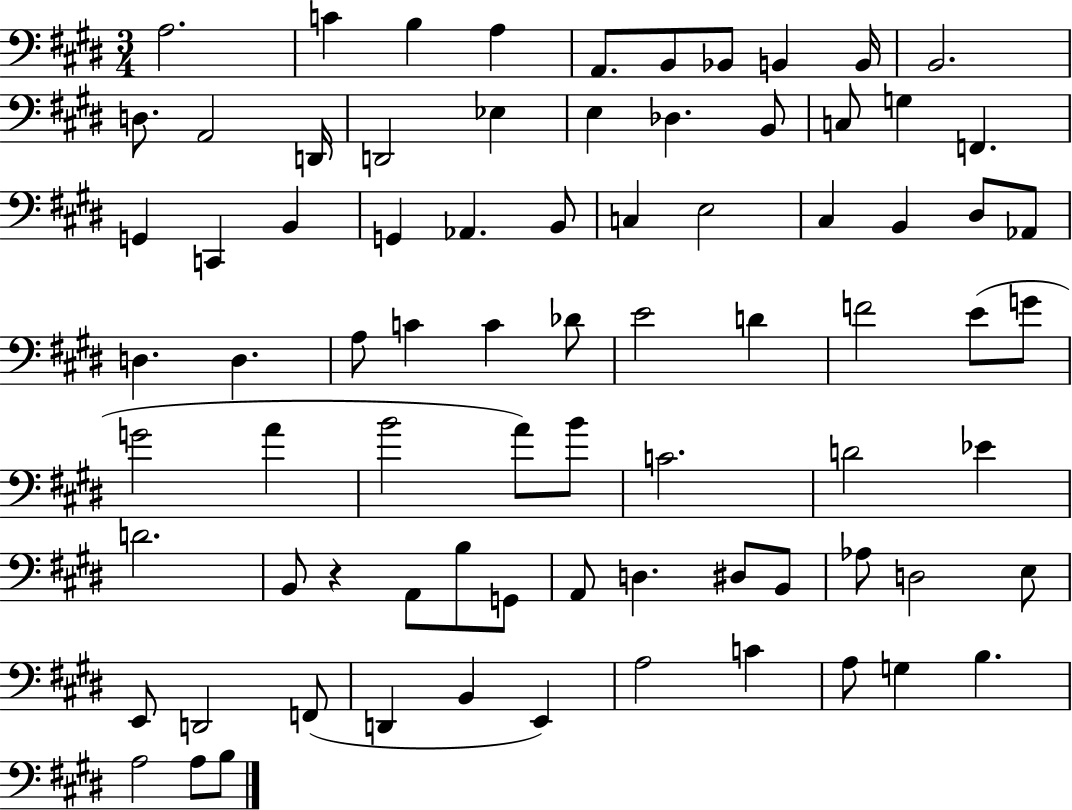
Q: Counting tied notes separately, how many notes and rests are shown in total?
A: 79